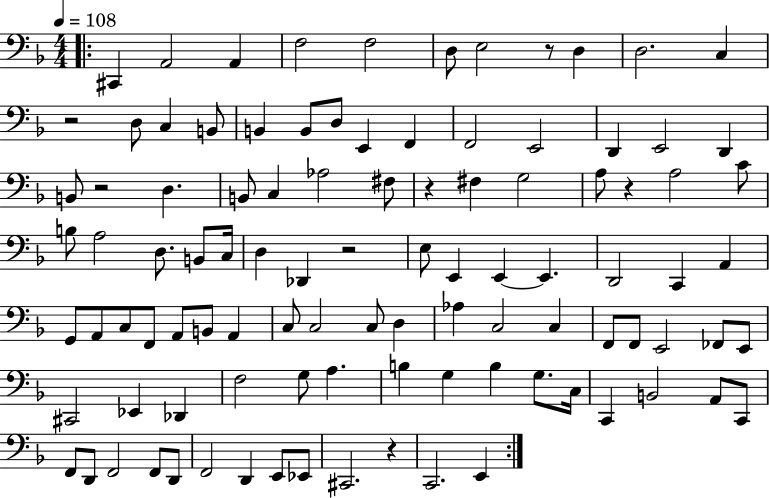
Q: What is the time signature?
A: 4/4